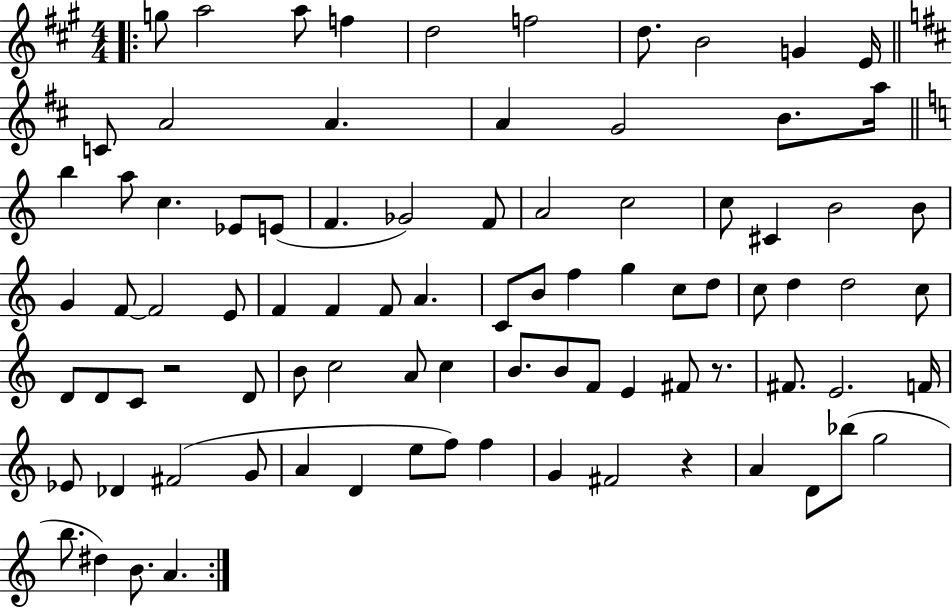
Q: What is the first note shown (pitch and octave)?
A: G5